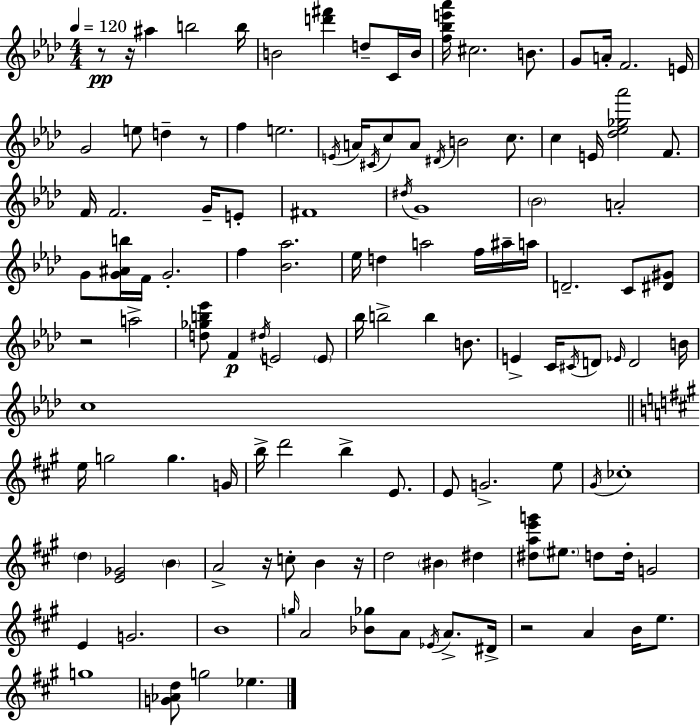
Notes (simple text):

R/e R/s A#5/q B5/h B5/s B4/h [D6,F#6]/q D5/e C4/s B4/s [F5,Bb5,E6,Ab6]/s C#5/h. B4/e. G4/e A4/s F4/h. E4/s G4/h E5/e D5/q R/e F5/q E5/h. {E4/s} A4/s {C#4/s} C5/e A4/e {D#4/s} B4/h C5/e. C5/q E4/s [Db5,Eb5,Gb5,Ab6]/h F4/e. F4/s F4/h. G4/s E4/e F#4/w {D#5/s} G4/w Bb4/h A4/h G4/e [G4,A#4,B5]/s F4/s G4/h. F5/q [Bb4,Ab5]/h. Eb5/s D5/q A5/h F5/s A#5/s A5/s D4/h. C4/e [D#4,G#4]/e R/h A5/h [D5,Gb5,B5,Eb6]/e F4/q {D#5/s} E4/h E4/e Bb5/s B5/h B5/q B4/e. E4/q C4/s {C#4/s} D4/e {Eb4/s} D4/h B4/s C5/w E5/s G5/h G5/q. G4/s B5/s D6/h B5/q E4/e. E4/e G4/h. E5/e {G#4/s} Cb5/w D5/q [E4,Gb4]/h B4/q A4/h R/s C5/e B4/q R/s D5/h B#4/q D#5/q [D#5,A5,E6,G6]/e E#5/e. D5/e D5/s G4/h E4/q G4/h. B4/w {G5/s} A4/h [Bb4,Gb5]/e A4/e {Eb4/s} A4/e. D#4/s R/h A4/q B4/s E5/e. G5/w [G4,Ab4,D5]/e G5/h Eb5/q.